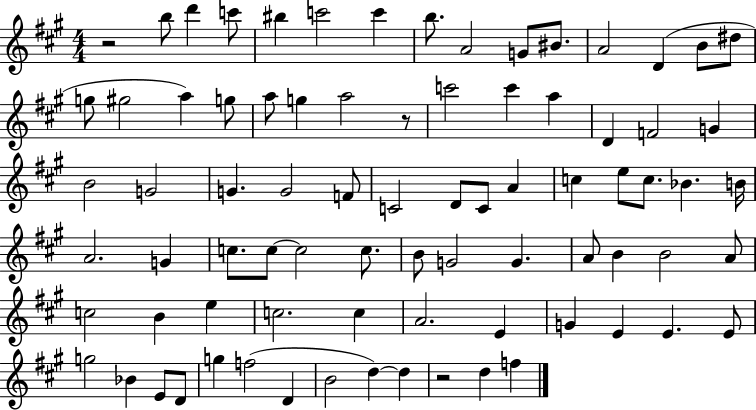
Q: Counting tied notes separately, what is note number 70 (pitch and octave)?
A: G5